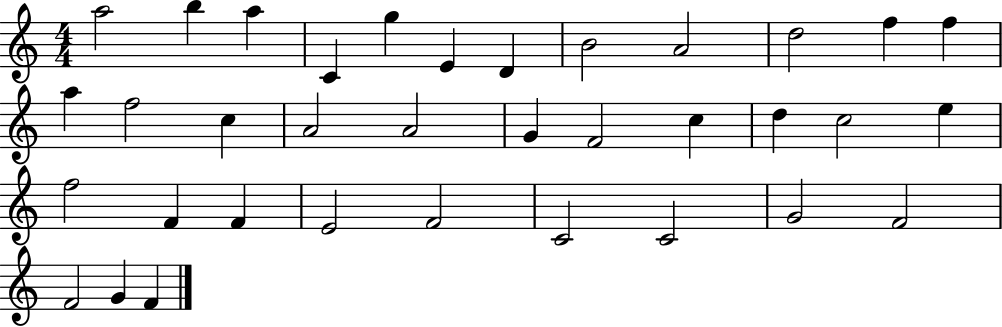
A5/h B5/q A5/q C4/q G5/q E4/q D4/q B4/h A4/h D5/h F5/q F5/q A5/q F5/h C5/q A4/h A4/h G4/q F4/h C5/q D5/q C5/h E5/q F5/h F4/q F4/q E4/h F4/h C4/h C4/h G4/h F4/h F4/h G4/q F4/q